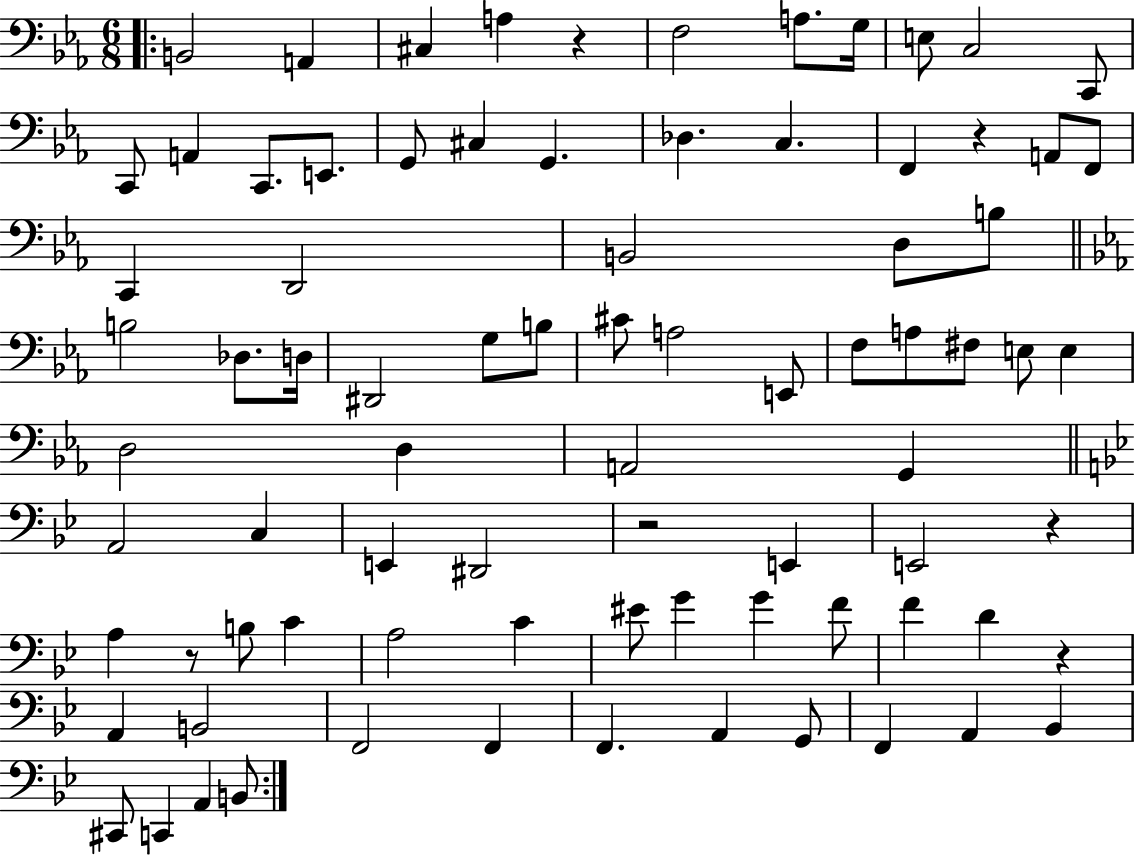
X:1
T:
M:6/8
L:1/8
K:Eb clef=bass
|: =B,,4 =A,,2 | ^C,2 =A,2 z2 | F,4 =A,3/2 G,/2 | =E, C,4 C,, |
C,, =A,,2 C,,3/2 =E,,3/2 | G,, ^C,2 G,,3 | _D,3 C,3 | F,,2 z2 =A,, F,, |
C,,2 D,,4 | =B,,4 D, =B, ||
K:Eb clef=bass
=B,4 _D,3/2 =D,/2 | ^D,,4 G, =B, | ^C =A,4 =E,, | F, =A, ^F, =E, =E,2 |
D,4 D,2 | =A,,4 G,,2 ||
K:Bb clef=bass
A,,4 C,2 | =E,,2 ^D,,4 | z4 =E,,2 | =E,,4 z2 |
A,2 z =B, C2 | A,4 C2 | ^E G2 G2 F | F2 D2 z2 |
A,,2 =B,,4 | F,,4 F,,2 | F,,3 A,,2 G,, | F,,2 A,,2 B,,2 |
^C,, =C,,2 A,,2 =B,, :|